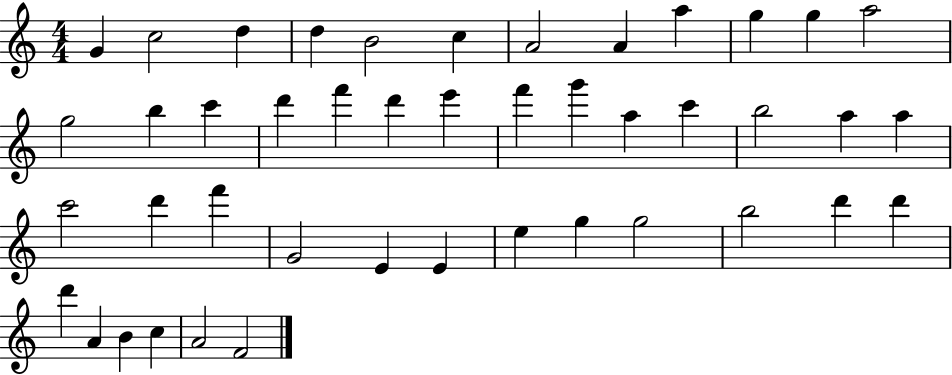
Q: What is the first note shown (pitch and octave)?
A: G4